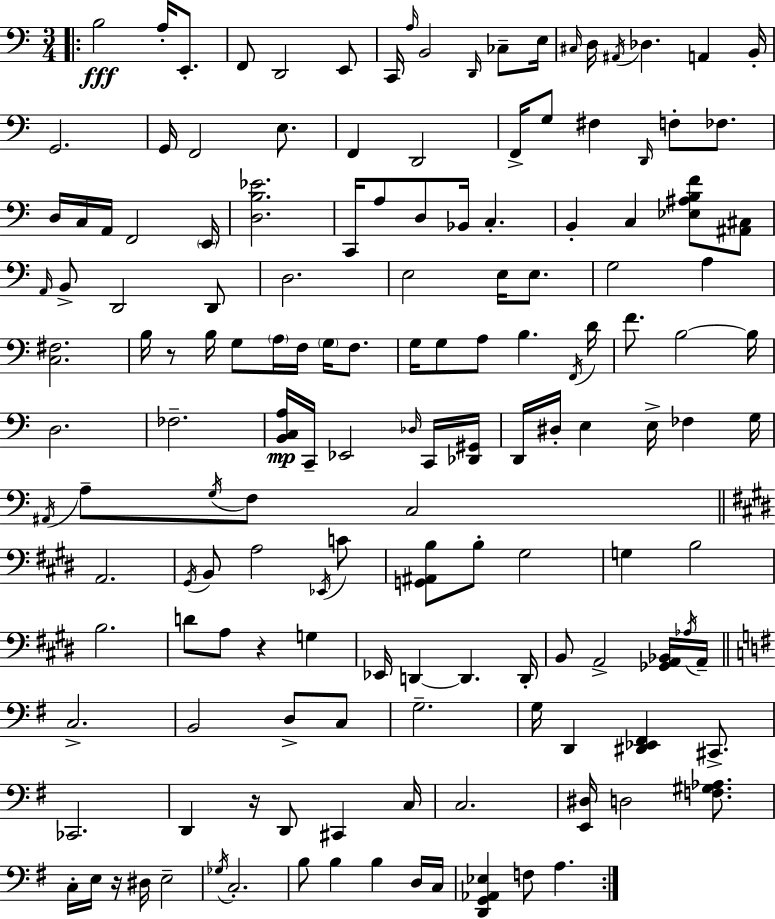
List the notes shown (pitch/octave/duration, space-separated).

B3/h A3/s E2/e. F2/e D2/h E2/e C2/s {A3/s} B2/h {D2/s} Cb3/e E3/s {C#3/s} D3/s {A#2/s} Db3/q. A2/q B2/s G2/h. G2/s F2/h E3/e. F2/q D2/h F2/s G3/e F#3/q {D2/s} F3/e Fb3/e. D3/s C3/s A2/s F2/h E2/s [D3,B3,Eb4]/h. C2/s A3/e D3/e Bb2/s C3/q. B2/q C3/q [Eb3,A#3,B3,F4]/e [A#2,C#3]/e {A2/s} B2/e D2/h D2/e D3/h. E3/h E3/s E3/e. G3/h A3/q [C3,F#3]/h. B3/s R/e B3/s G3/e A3/s F3/s G3/s F3/e. G3/s G3/e A3/e B3/q. {F2/s} D4/s F4/e. B3/h B3/s D3/h. Fb3/h. [B2,C3,A3]/s C2/s Eb2/h {Db3/s} C2/s [Db2,G#2]/s D2/s D#3/s E3/q E3/s Fb3/q G3/s {A#2/s} A3/e {G3/s} F3/e C3/h A2/h. {G#2/s} B2/e A3/h {Eb2/s} C4/e [G2,A#2,B3]/e B3/e G#3/h G3/q B3/h B3/h. D4/e A3/e R/q G3/q Eb2/s D2/q D2/q. D2/s B2/e A2/h [Gb2,A2,Bb2]/s {Ab3/s} A2/s C3/h. B2/h D3/e C3/e G3/h. G3/s D2/q [D#2,Eb2,F#2]/q C#2/e. Cb2/h. D2/q R/s D2/e C#2/q C3/s C3/h. [E2,D#3]/s D3/h [F3,G#3,Ab3]/e. C3/s E3/s R/s D#3/s E3/h {Gb3/s} C3/h. B3/e B3/q B3/q D3/s C3/s [D2,G2,Ab2,Eb3]/q F3/e A3/q.